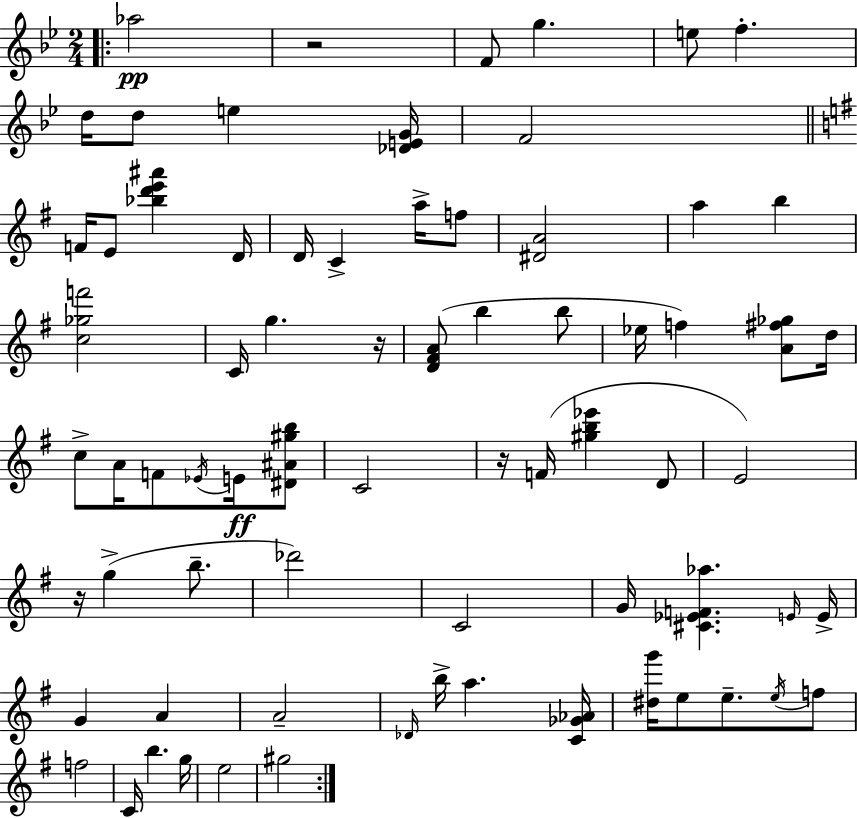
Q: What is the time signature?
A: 2/4